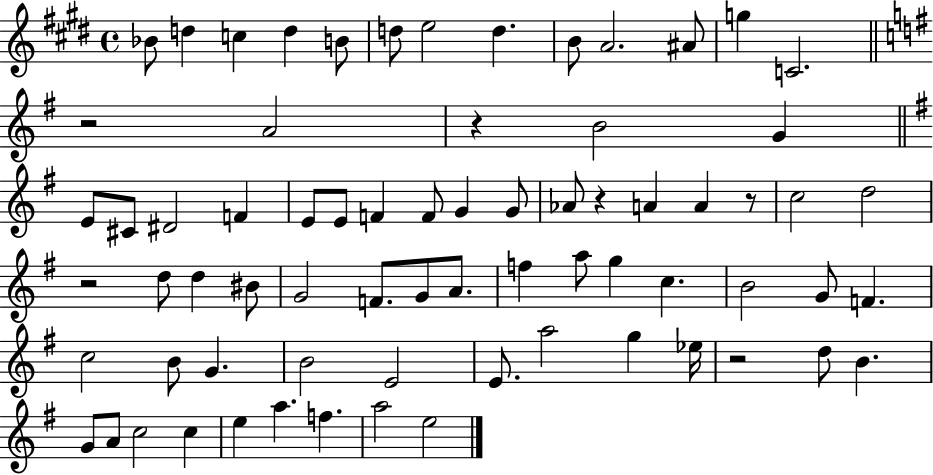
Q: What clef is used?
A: treble